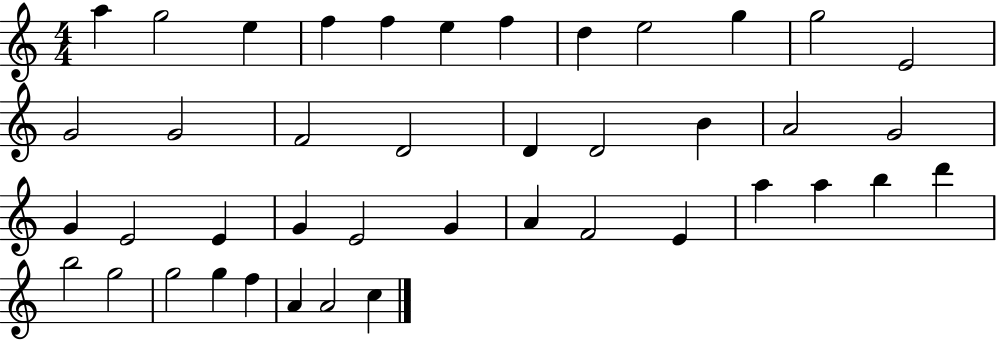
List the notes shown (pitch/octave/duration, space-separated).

A5/q G5/h E5/q F5/q F5/q E5/q F5/q D5/q E5/h G5/q G5/h E4/h G4/h G4/h F4/h D4/h D4/q D4/h B4/q A4/h G4/h G4/q E4/h E4/q G4/q E4/h G4/q A4/q F4/h E4/q A5/q A5/q B5/q D6/q B5/h G5/h G5/h G5/q F5/q A4/q A4/h C5/q